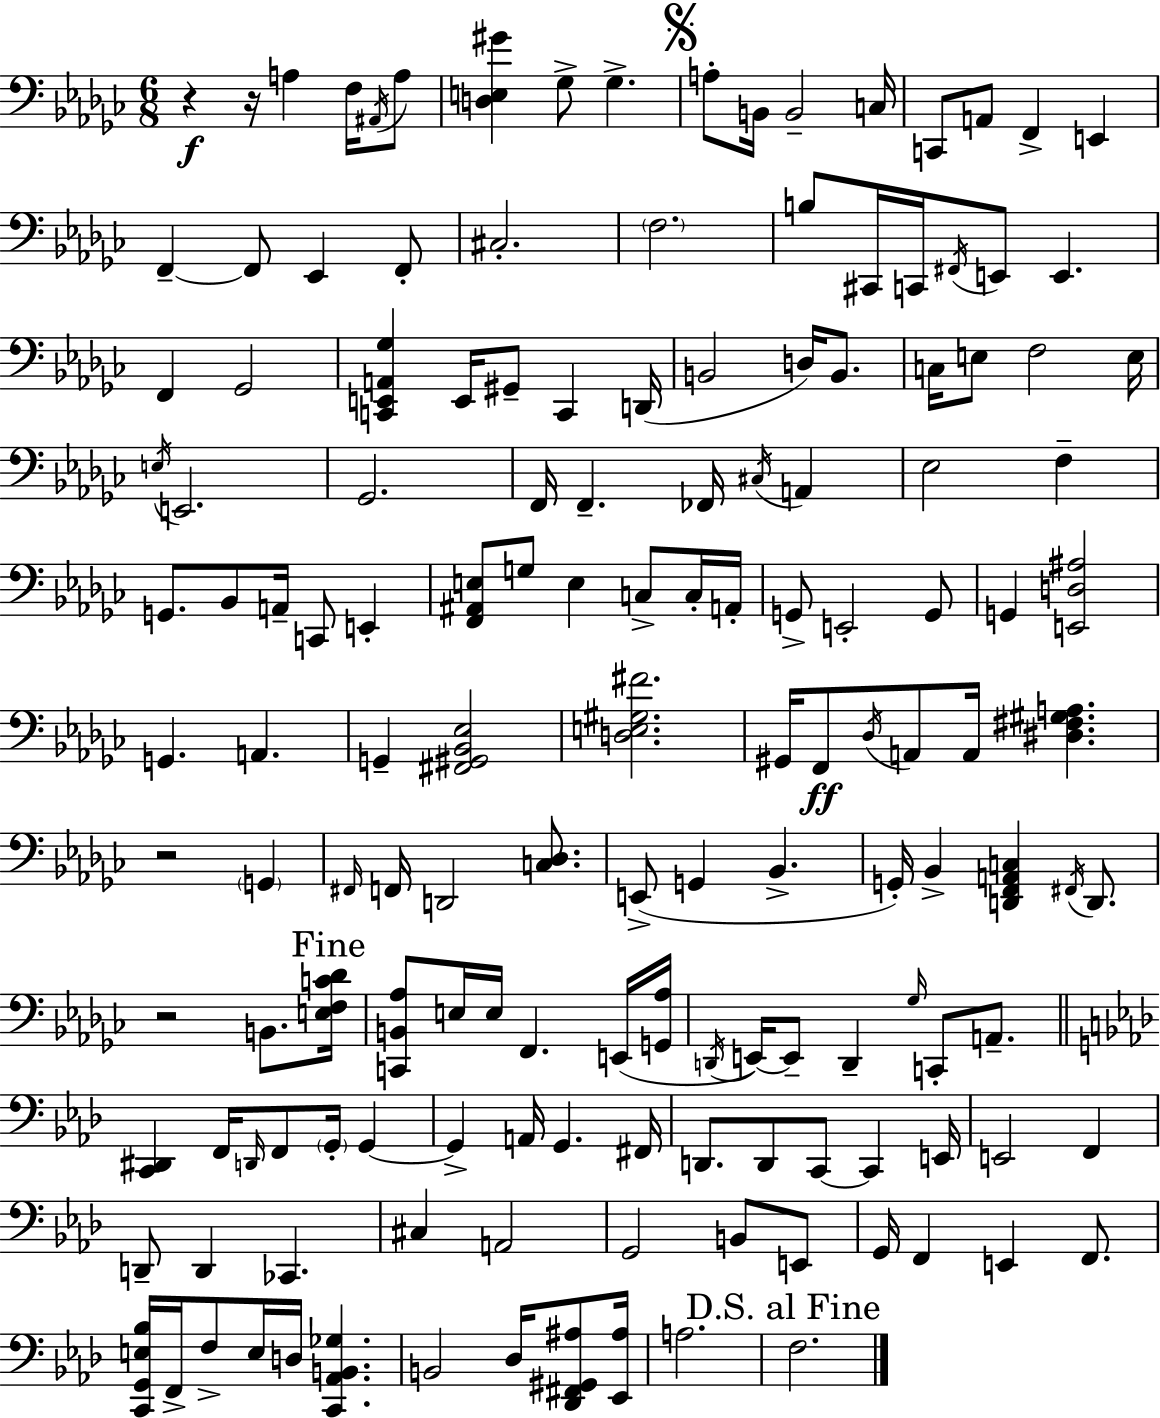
R/q R/s A3/q F3/s {A#2/s} A3/e [D3,E3,G#4]/q Gb3/e Gb3/q. A3/e B2/s B2/h C3/s C2/e A2/e F2/q E2/q F2/q F2/e Eb2/q F2/e C#3/h. F3/h. B3/e C#2/s C2/s {F#2/s} E2/e E2/q. F2/q Gb2/h [C2,E2,A2,Gb3]/q E2/s G#2/e C2/q D2/s B2/h D3/s B2/e. C3/s E3/e F3/h E3/s {E3/s} E2/h. Gb2/h. F2/s F2/q. Fb2/s {C#3/s} A2/q Eb3/h F3/q G2/e. Bb2/e A2/s C2/e E2/q [F2,A#2,E3]/e G3/e E3/q C3/e C3/s A2/s G2/e E2/h G2/e G2/q [E2,D3,A#3]/h G2/q. A2/q. G2/q [F#2,G#2,Bb2,Eb3]/h [D3,E3,G#3,F#4]/h. G#2/s F2/e {Db3/s} A2/e A2/s [D#3,F#3,G#3,A3]/q. R/h G2/q {F#2/s} F2/s D2/h [C3,Db3]/e. E2/e G2/q Bb2/q. G2/s Bb2/q [D2,F2,A2,C3]/q {F#2/s} D2/e. R/h B2/e. [E3,F3,C4,Db4]/s [C2,B2,Ab3]/e E3/s E3/s F2/q. E2/s [G2,Ab3]/s {D2/s} E2/s E2/e D2/q {Gb3/s} C2/e A2/e. [C2,D#2]/q F2/s {D2/s} F2/e G2/s G2/q G2/q A2/s G2/q. F#2/s D2/e. D2/e C2/e C2/q E2/s E2/h F2/q D2/e D2/q Cb2/q. C#3/q A2/h G2/h B2/e E2/e G2/s F2/q E2/q F2/e. [C2,G2,E3,Bb3]/s F2/s F3/e E3/s D3/s [C2,Ab2,B2,Gb3]/q. B2/h Db3/s [Db2,F#2,G#2,A#3]/e [Eb2,A#3]/s A3/h. F3/h.